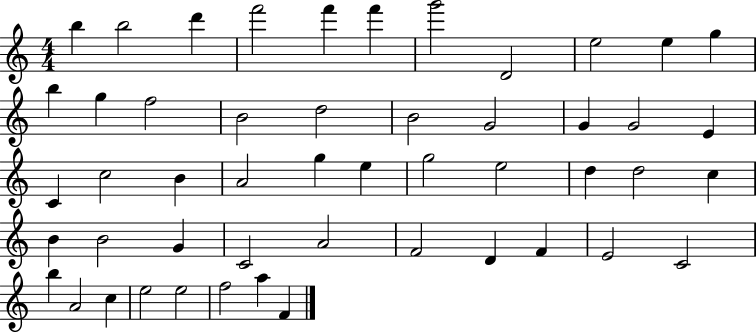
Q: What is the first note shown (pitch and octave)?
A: B5